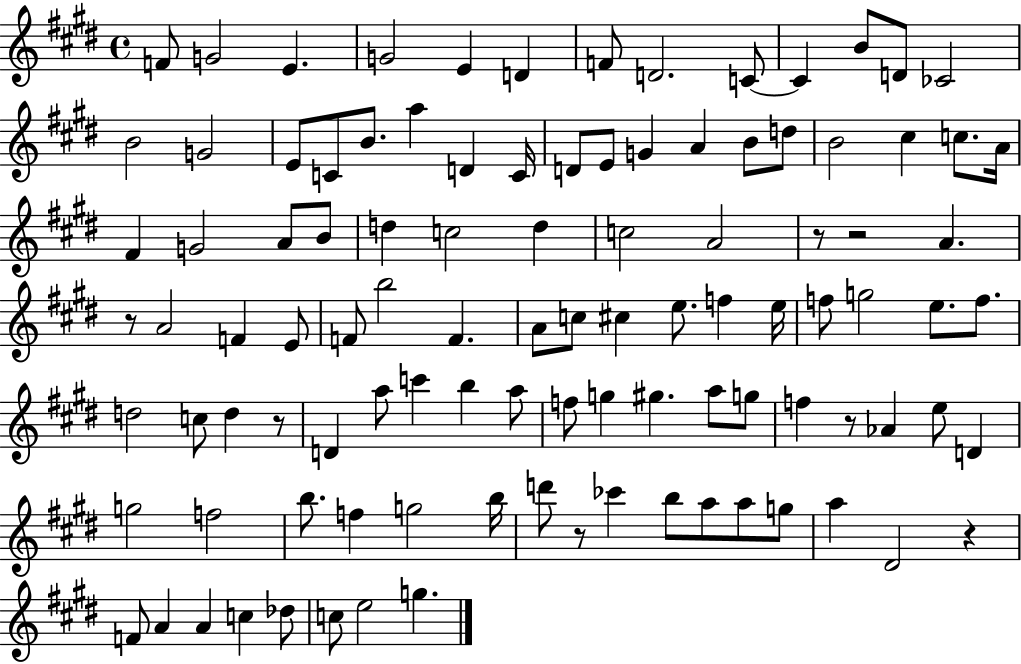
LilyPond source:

{
  \clef treble
  \time 4/4
  \defaultTimeSignature
  \key e \major
  f'8 g'2 e'4. | g'2 e'4 d'4 | f'8 d'2. c'8~ | c'4 b'8 d'8 ces'2 | \break b'2 g'2 | e'8 c'8 b'8. a''4 d'4 c'16 | d'8 e'8 g'4 a'4 b'8 d''8 | b'2 cis''4 c''8. a'16 | \break fis'4 g'2 a'8 b'8 | d''4 c''2 d''4 | c''2 a'2 | r8 r2 a'4. | \break r8 a'2 f'4 e'8 | f'8 b''2 f'4. | a'8 c''8 cis''4 e''8. f''4 e''16 | f''8 g''2 e''8. f''8. | \break d''2 c''8 d''4 r8 | d'4 a''8 c'''4 b''4 a''8 | f''8 g''4 gis''4. a''8 g''8 | f''4 r8 aes'4 e''8 d'4 | \break g''2 f''2 | b''8. f''4 g''2 b''16 | d'''8 r8 ces'''4 b''8 a''8 a''8 g''8 | a''4 dis'2 r4 | \break f'8 a'4 a'4 c''4 des''8 | c''8 e''2 g''4. | \bar "|."
}